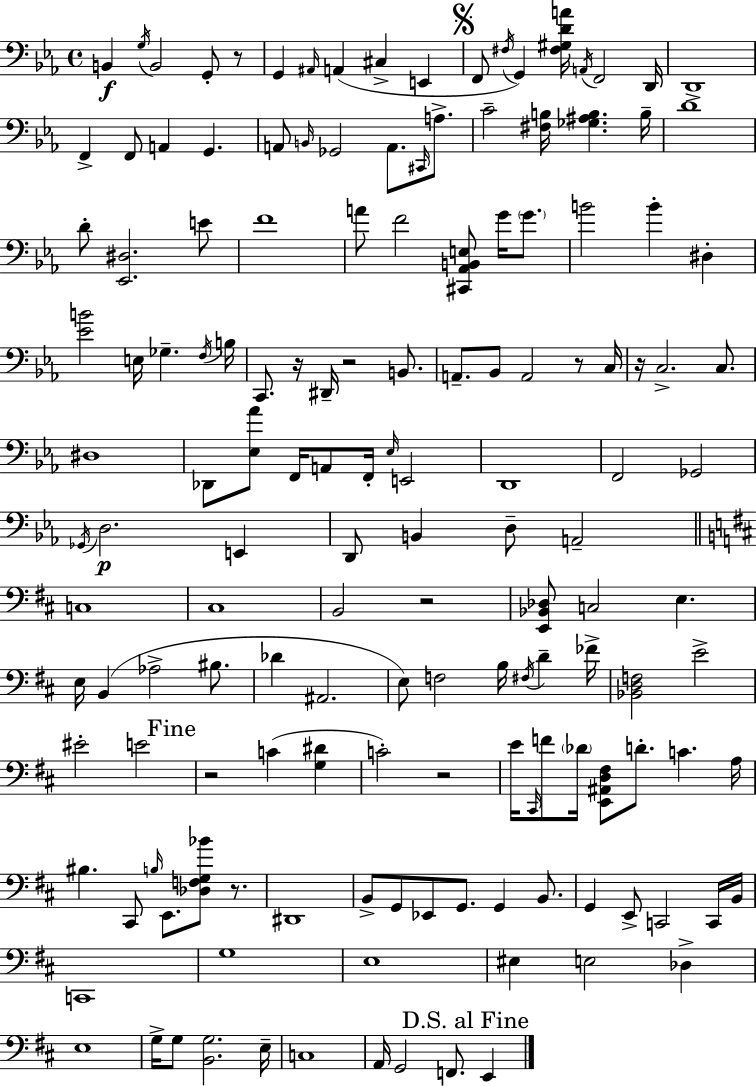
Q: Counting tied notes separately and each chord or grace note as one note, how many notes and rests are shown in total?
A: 151